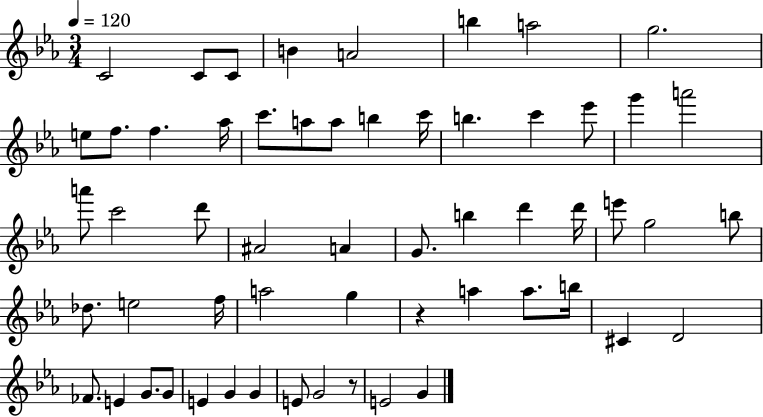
C4/h C4/e C4/e B4/q A4/h B5/q A5/h G5/h. E5/e F5/e. F5/q. Ab5/s C6/e. A5/e A5/e B5/q C6/s B5/q. C6/q Eb6/e G6/q A6/h A6/e C6/h D6/e A#4/h A4/q G4/e. B5/q D6/q D6/s E6/e G5/h B5/e Db5/e. E5/h F5/s A5/h G5/q R/q A5/q A5/e. B5/s C#4/q D4/h Fb4/e. E4/q G4/e. G4/e E4/q G4/q G4/q E4/e G4/h R/e E4/h G4/q